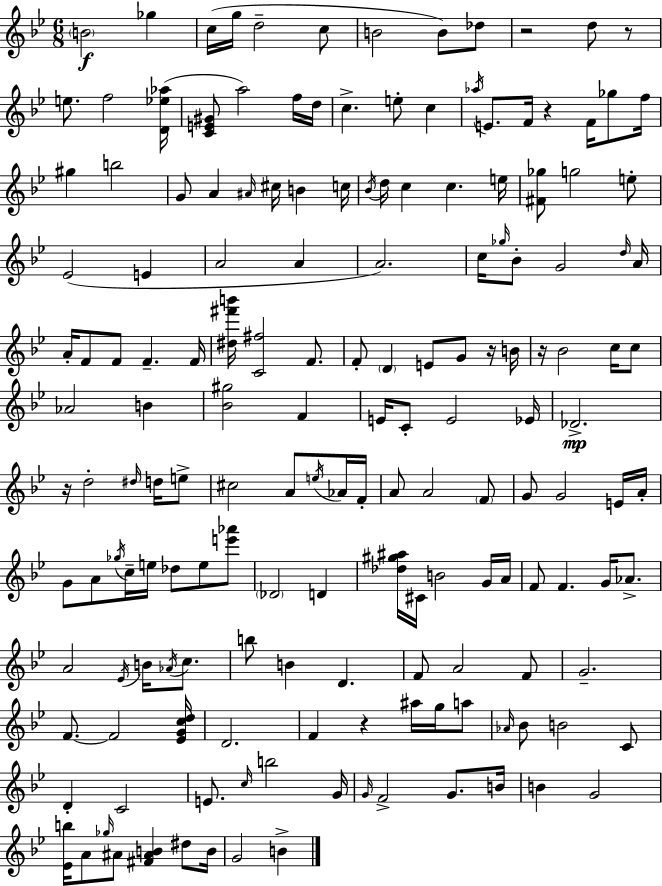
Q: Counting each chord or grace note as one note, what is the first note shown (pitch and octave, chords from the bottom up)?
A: B4